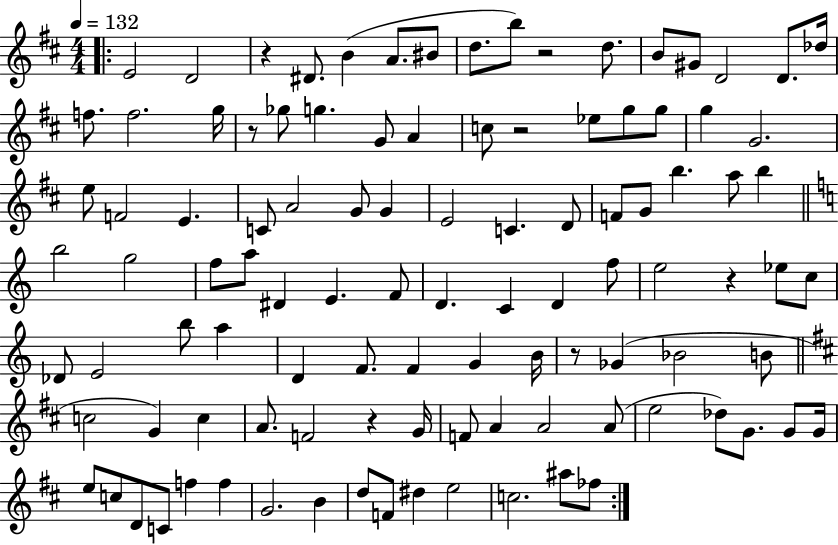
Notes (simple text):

E4/h D4/h R/q D#4/e. B4/q A4/e. B#4/e D5/e. B5/e R/h D5/e. B4/e G#4/e D4/h D4/e. Db5/s F5/e. F5/h. G5/s R/e Gb5/e G5/q. G4/e A4/q C5/e R/h Eb5/e G5/e G5/e G5/q G4/h. E5/e F4/h E4/q. C4/e A4/h G4/e G4/q E4/h C4/q. D4/e F4/e G4/e B5/q. A5/e B5/q B5/h G5/h F5/e A5/e D#4/q E4/q. F4/e D4/q. C4/q D4/q F5/e E5/h R/q Eb5/e C5/e Db4/e E4/h B5/e A5/q D4/q F4/e. F4/q G4/q B4/s R/e Gb4/q Bb4/h B4/e C5/h G4/q C5/q A4/e. F4/h R/q G4/s F4/e A4/q A4/h A4/e E5/h Db5/e G4/e. G4/e G4/s E5/e C5/e D4/e C4/e F5/q F5/q G4/h. B4/q D5/e F4/e D#5/q E5/h C5/h. A#5/e Fb5/e